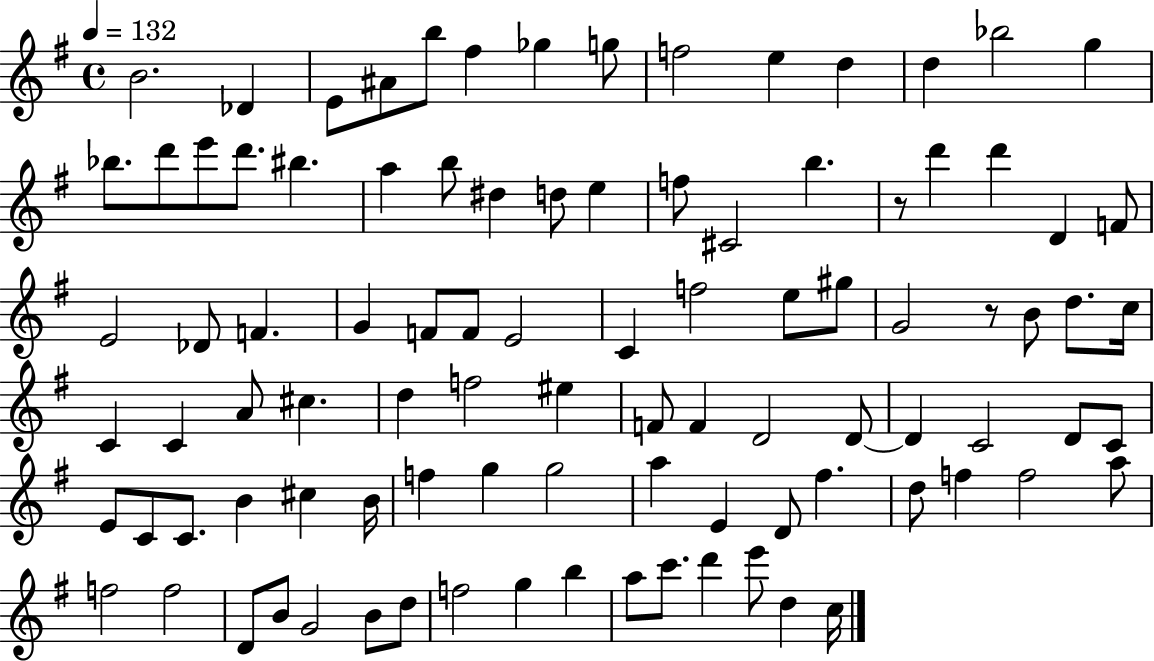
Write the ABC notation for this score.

X:1
T:
M:C
L:1/8
Q:1/4=132
K:G
B6 _D2 | E ^A b f2 _g2 =g | =f4 e2 d2 | d2 _b4 g2 |
_b3/2 d' e' d'3/2 ^b3 | a2 b ^d2 =d e2 | =f ^C4 b3 | z d'2 d'2 D2 =F |
E4 _D =F3 | G2 =F =F E4 | C2 =f4 e ^g | G4 z B d3/2 c/2 |
C2 C2 A ^c3 | d2 =f4 ^e2 | =F =F2 D4 D- | D2 C4 D C |
E C C3/2 B2 ^c2 B/2 | =f2 g2 g4 | a2 E2 D f3 | d =f2 =f4 a |
=f4 =f4 | D B G4 B d | =f4 g2 b2 | a c'3/2 d'2 e' d2 c/2 |]